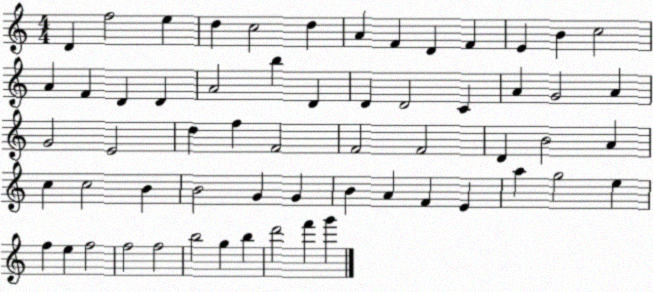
X:1
T:
M:4/4
L:1/8
K:C
D2 f4 e2 | d2 c4 d2 | A2 F2 D2 F2 | E2 B2 c4 |
A2 F2 D2 D2 | A4 b2 D2 | D2 D4 C2 | A2 G4 A2 |
G4 E4 | d2 f2 F4 | F4 F4 | D2 B4 A2 |
c2 c4 B2 | B4 G2 G2 | B2 A2 F2 E2 | a2 g4 e2 |
f2 e2 f4 | f4 f4 | b4 g2 b2 | d'4 f'2 g'2 |]